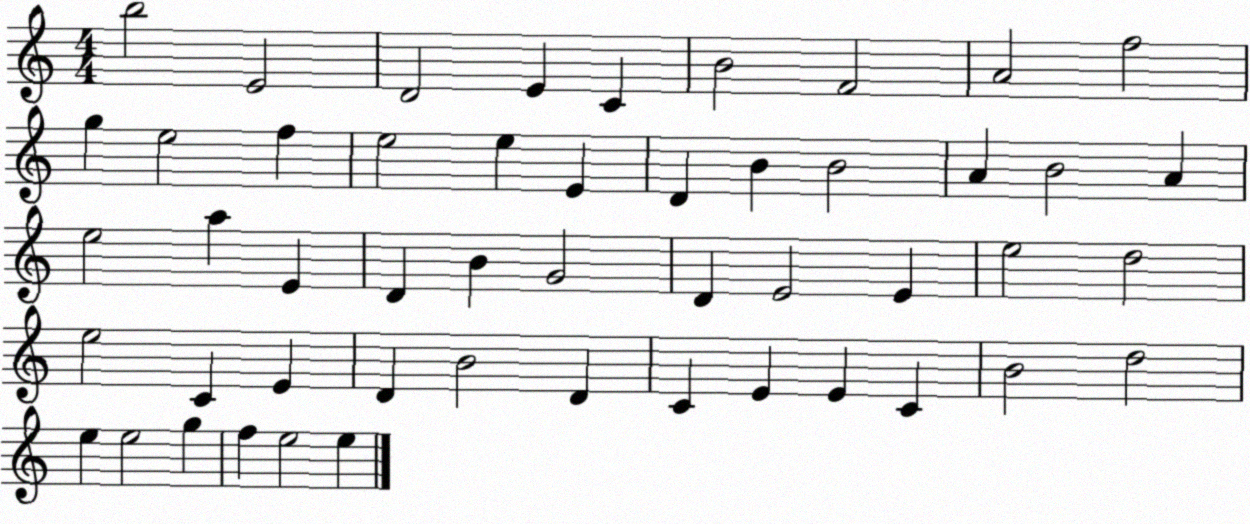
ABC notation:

X:1
T:
M:4/4
L:1/8
K:C
b4 E4 | D4 E2 C2 | B4 F4 | A4 f4 |
g2 e4 f2 | e4 e2 E2 | D2 B2 B4 | A2 B4 A2 |
e4 a2 E2 | D2 B2 G4 | D2 E4 E2 | e4 d4 |
e4 C2 E2 | D2 B4 D2 | C2 E2 E2 C2 | B4 d4 |
e2 e4 g2 | f2 e4 e2 |]